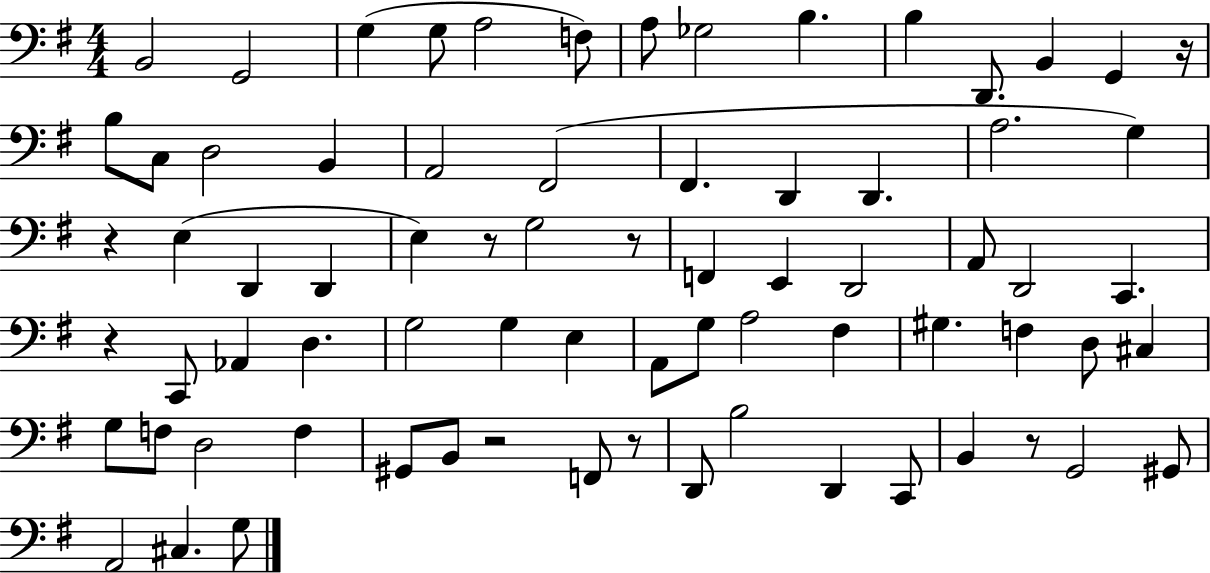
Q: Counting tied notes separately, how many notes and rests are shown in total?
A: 74